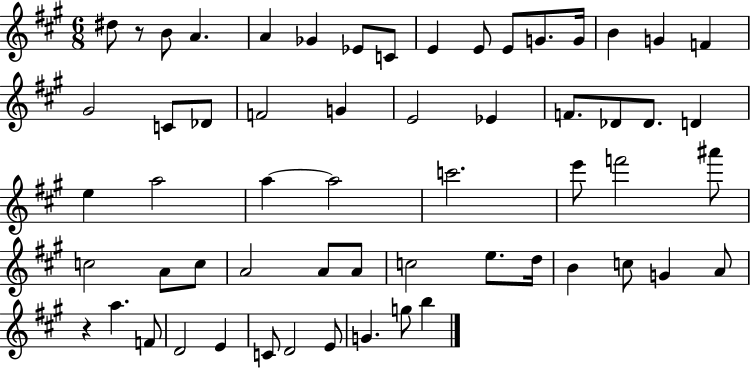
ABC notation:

X:1
T:
M:6/8
L:1/8
K:A
^d z B A3 | A2 _G2 _E =C | E2 E E =G3/2 =G/2 | B2 =G2 =F2 |
G4 =C _D | =F4 =G2 | E4 _E2 | =F3/2 _D _D3/2 =D2 |
e2 a4 | a2- a4 | =c'6 | e' =f'4 ^a' |
=c4 A =c | A4 A A | =c4 e3/2 d/2 | B2 =c =G2 A |
z2 a3 =F | D4 E2 | =C D4 E | =G3 =g b2 |]